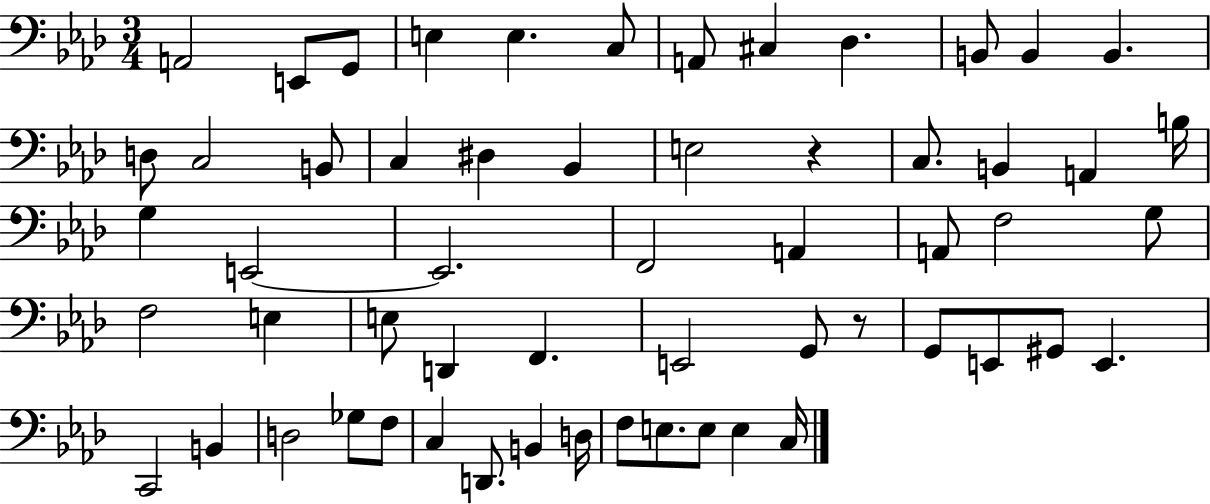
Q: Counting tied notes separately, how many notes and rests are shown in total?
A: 58